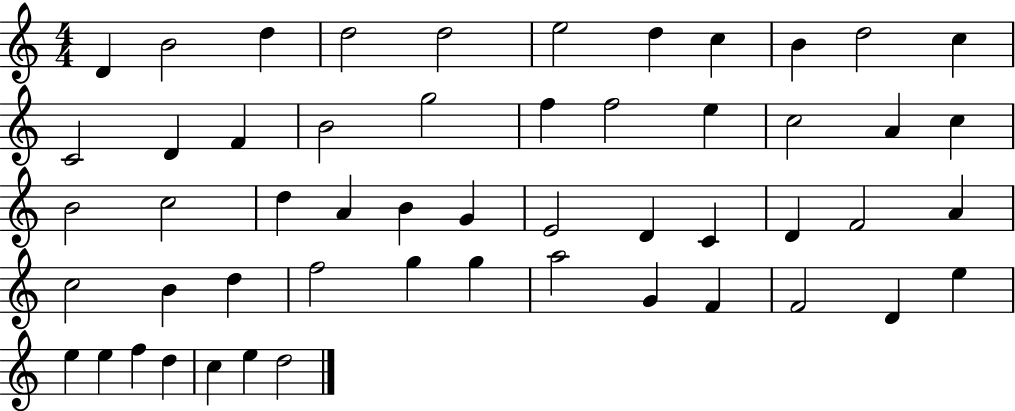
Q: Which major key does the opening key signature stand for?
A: C major